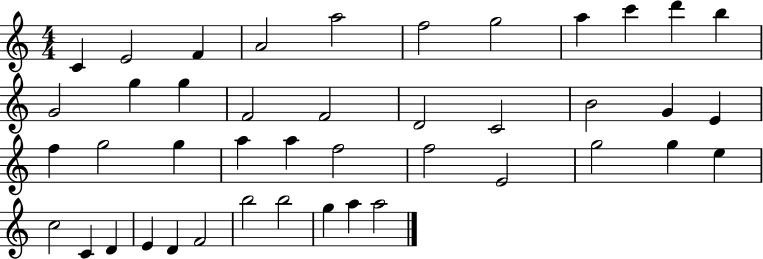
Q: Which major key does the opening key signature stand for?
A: C major